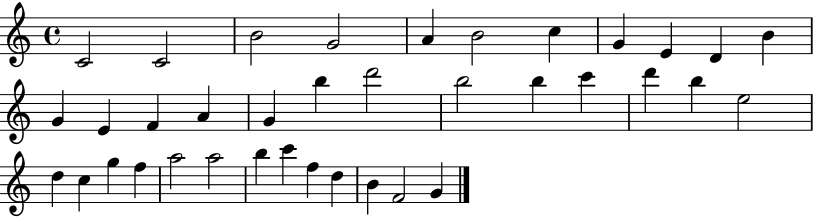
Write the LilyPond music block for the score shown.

{
  \clef treble
  \time 4/4
  \defaultTimeSignature
  \key c \major
  c'2 c'2 | b'2 g'2 | a'4 b'2 c''4 | g'4 e'4 d'4 b'4 | \break g'4 e'4 f'4 a'4 | g'4 b''4 d'''2 | b''2 b''4 c'''4 | d'''4 b''4 e''2 | \break d''4 c''4 g''4 f''4 | a''2 a''2 | b''4 c'''4 f''4 d''4 | b'4 f'2 g'4 | \break \bar "|."
}